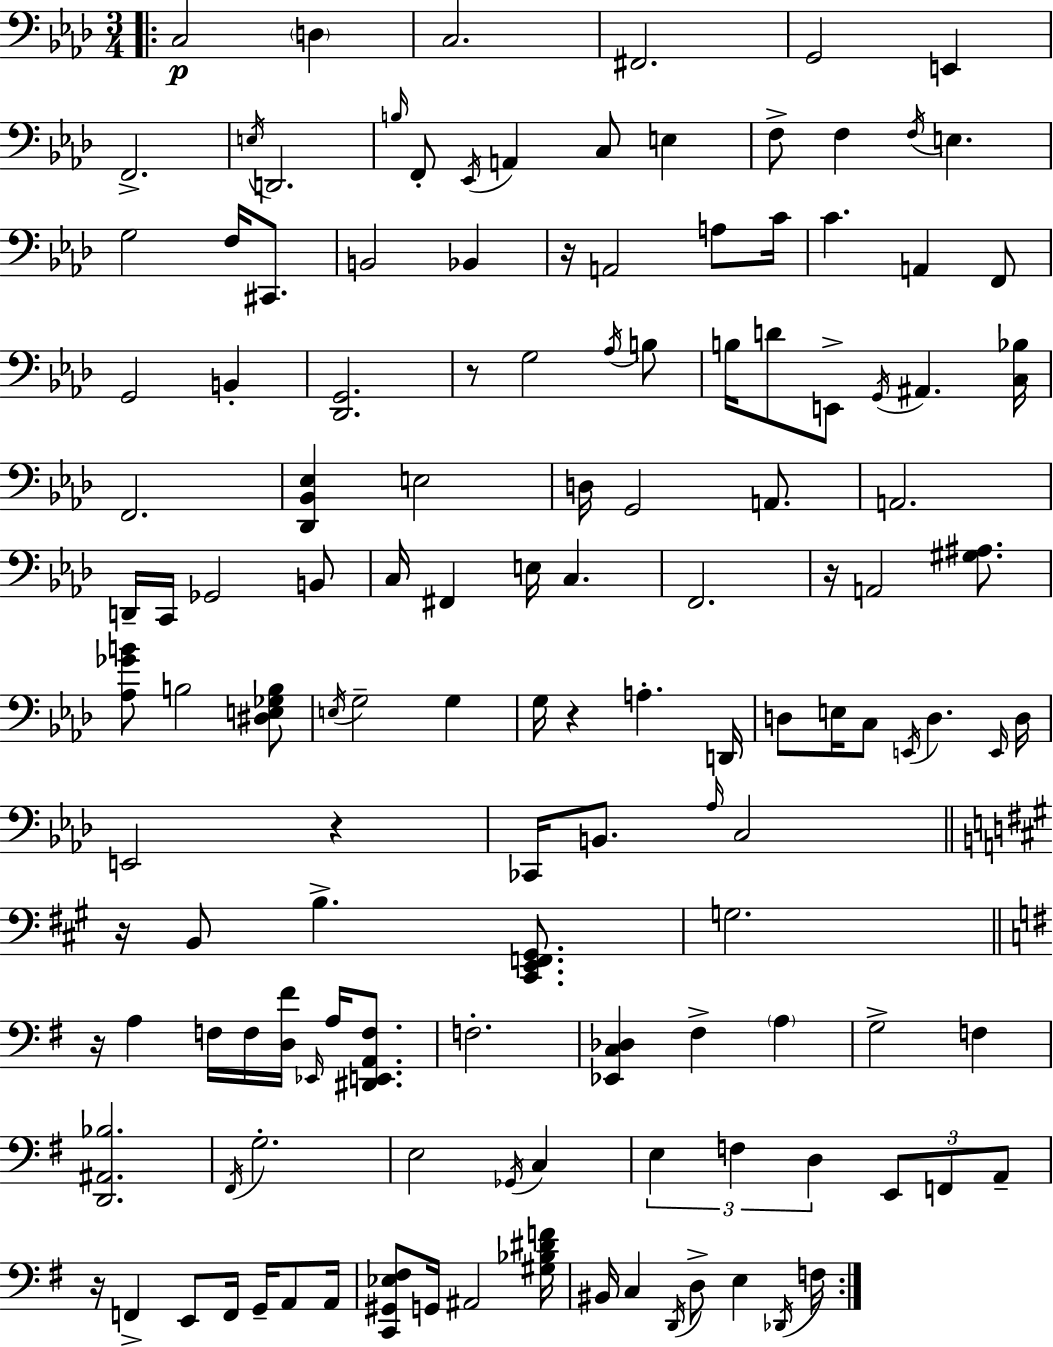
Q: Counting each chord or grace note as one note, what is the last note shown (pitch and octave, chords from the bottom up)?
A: F3